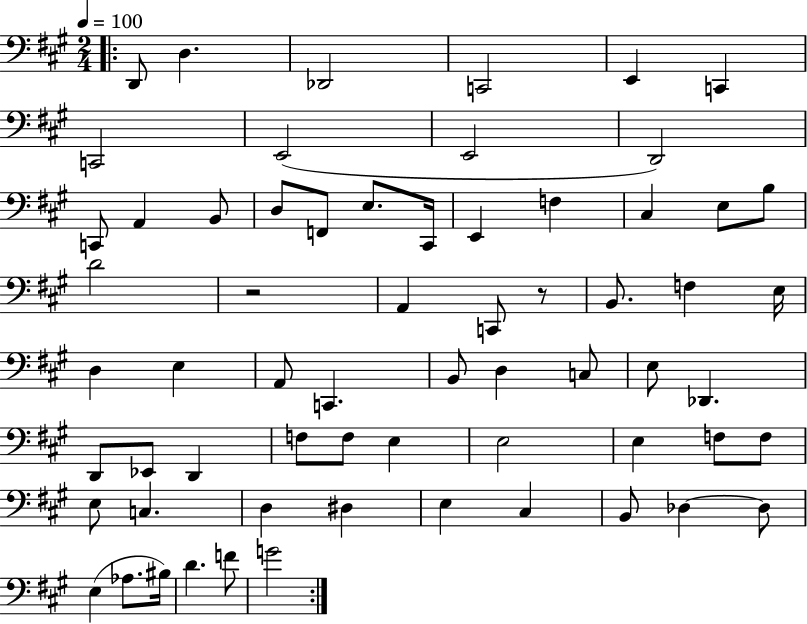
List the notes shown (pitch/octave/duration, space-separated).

D2/e D3/q. Db2/h C2/h E2/q C2/q C2/h E2/h E2/h D2/h C2/e A2/q B2/e D3/e F2/e E3/e. C#2/s E2/q F3/q C#3/q E3/e B3/e D4/h R/h A2/q C2/e R/e B2/e. F3/q E3/s D3/q E3/q A2/e C2/q. B2/e D3/q C3/e E3/e Db2/q. D2/e Eb2/e D2/q F3/e F3/e E3/q E3/h E3/q F3/e F3/e E3/e C3/q. D3/q D#3/q E3/q C#3/q B2/e Db3/q Db3/e E3/q Ab3/e. B#3/s D4/q. F4/e G4/h